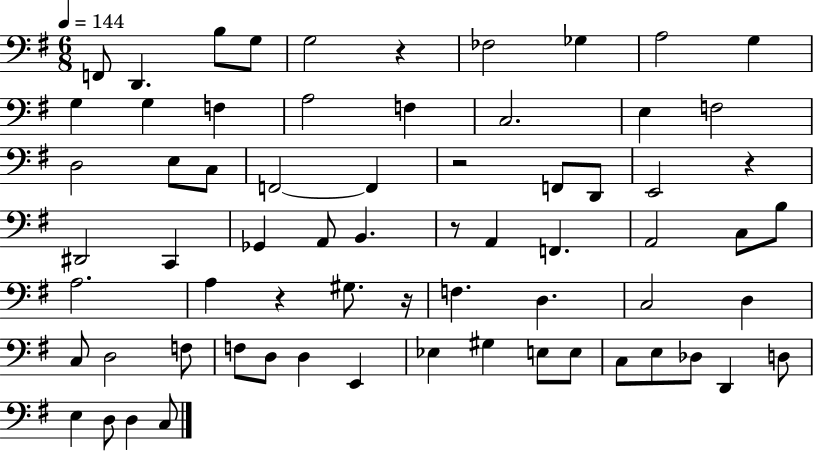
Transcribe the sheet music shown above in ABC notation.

X:1
T:
M:6/8
L:1/8
Q:1/4=144
K:G clef=bass
=F,, D,,3 B, G, | G,4 z2 | _F,4 _G,2 | A,4 G,2 |
G,2 G,2 =F,2 | A,4 =F,2 | C,6 | E,2 =F,4 |
D,4 E, C, | =F,,4- =F,,2 | z4 =F,, D,, | E,,4 z2 |
^D,,4 C,,2 | _G,,2 A,, B,,3 | z A,,2 =F,,3 | A,,4 C, B, |
A,6 | A,2 z2 ^G,3/2 z/2 | =F,3 D,3 | C,4 D,2 |
C, D,4 =F, | =F, D, D,2 E,,2 | _E,2 ^G,2 =E, =E, | C, E, _D, =D,,2 =D, |
E,2 D, D,2 C, |]